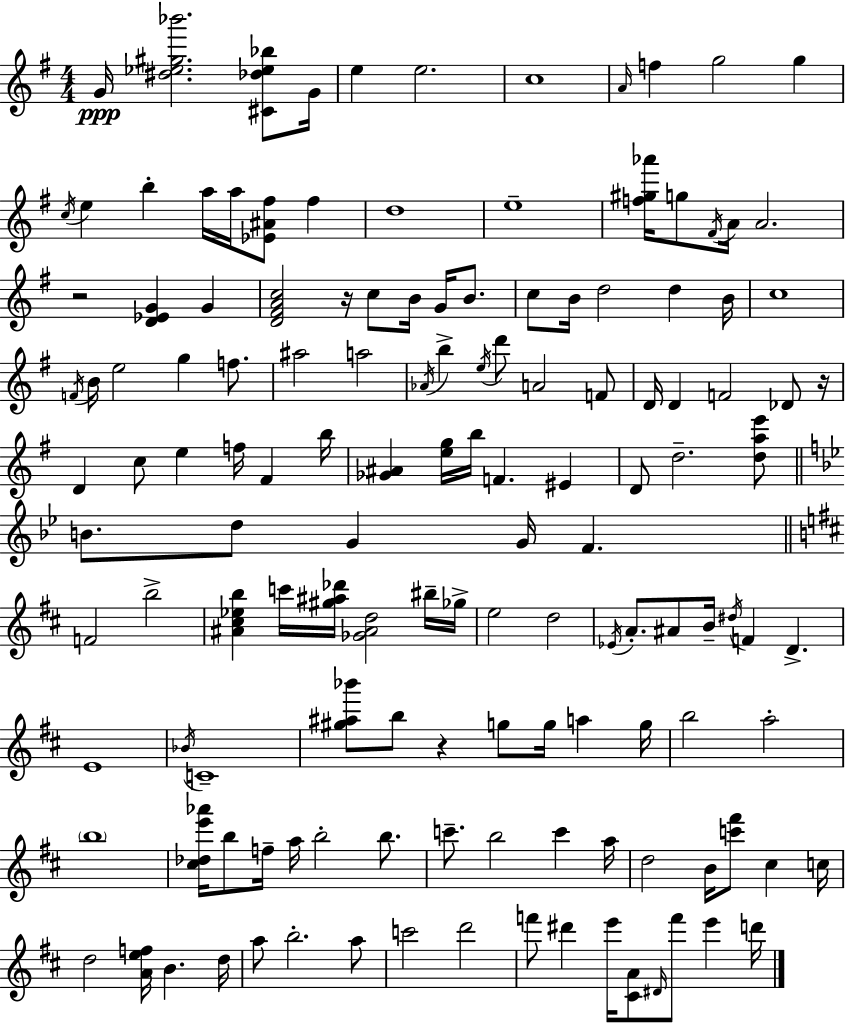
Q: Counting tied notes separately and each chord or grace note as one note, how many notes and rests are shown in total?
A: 139